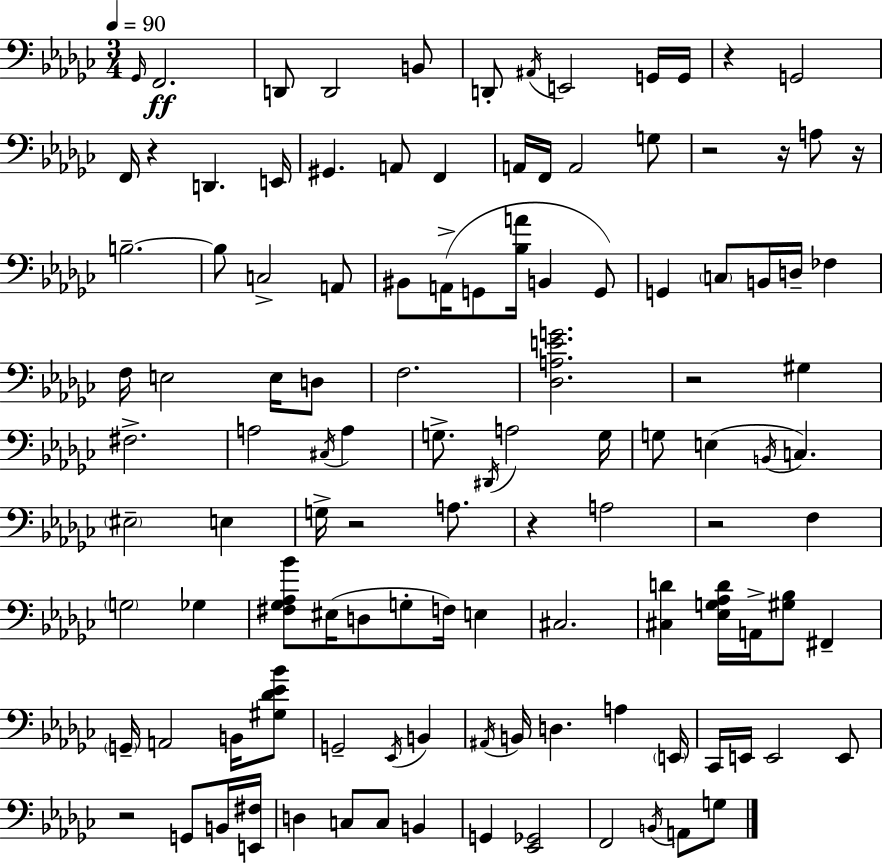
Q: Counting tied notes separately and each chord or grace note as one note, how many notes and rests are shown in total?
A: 115